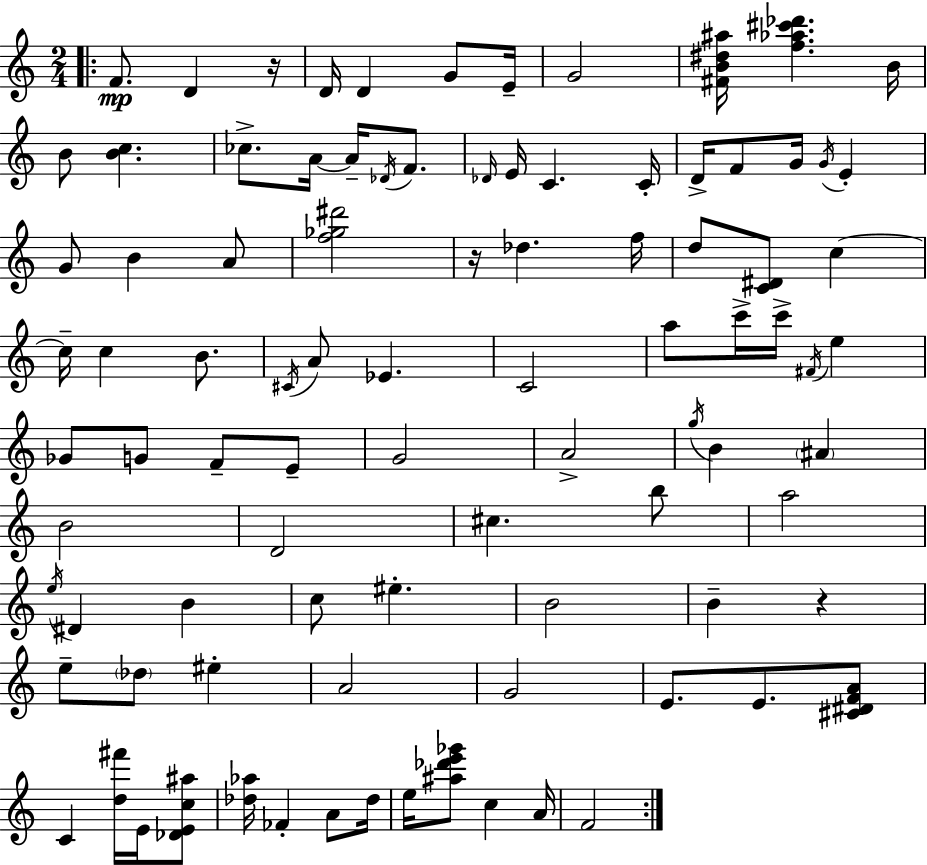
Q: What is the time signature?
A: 2/4